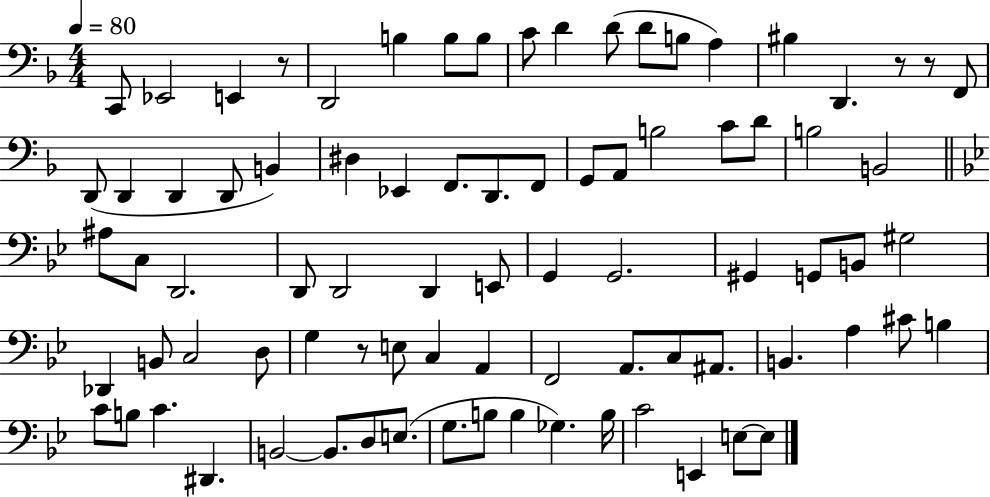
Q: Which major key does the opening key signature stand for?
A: F major